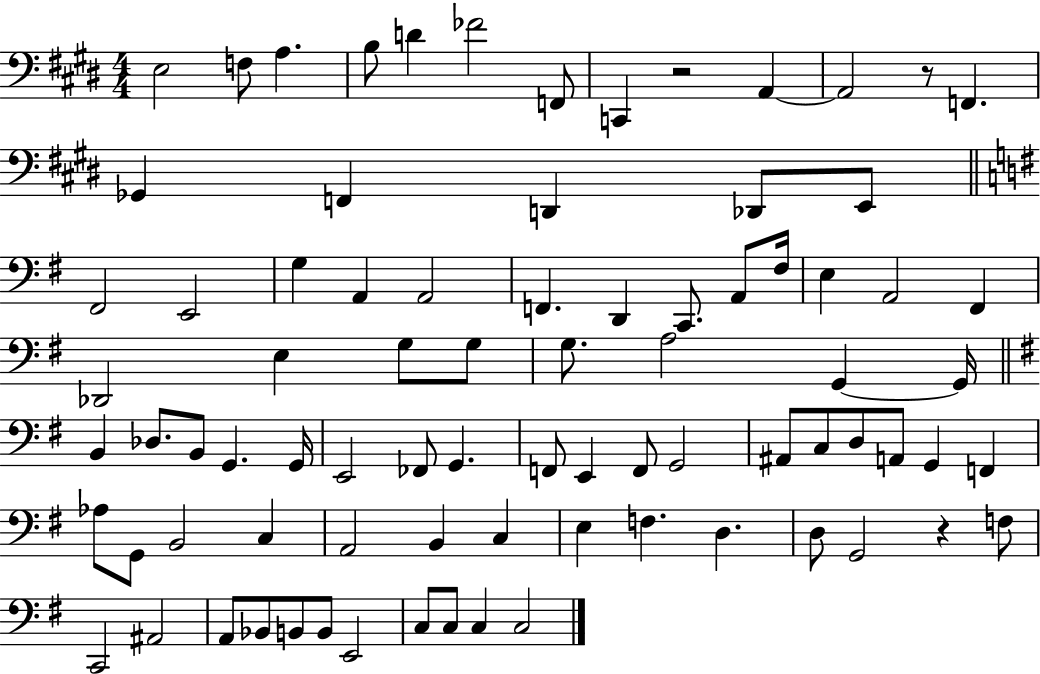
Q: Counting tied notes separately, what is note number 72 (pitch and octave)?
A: Bb2